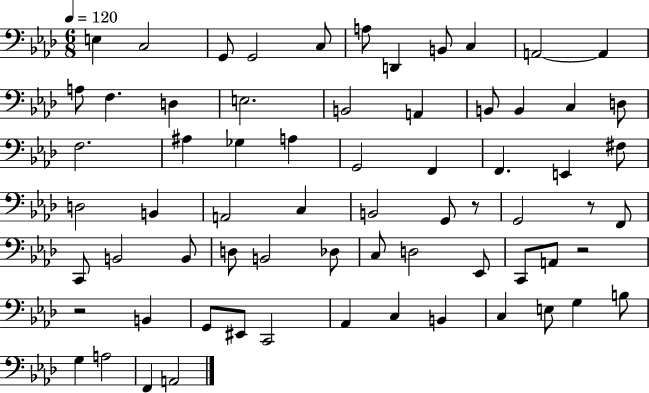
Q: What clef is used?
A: bass